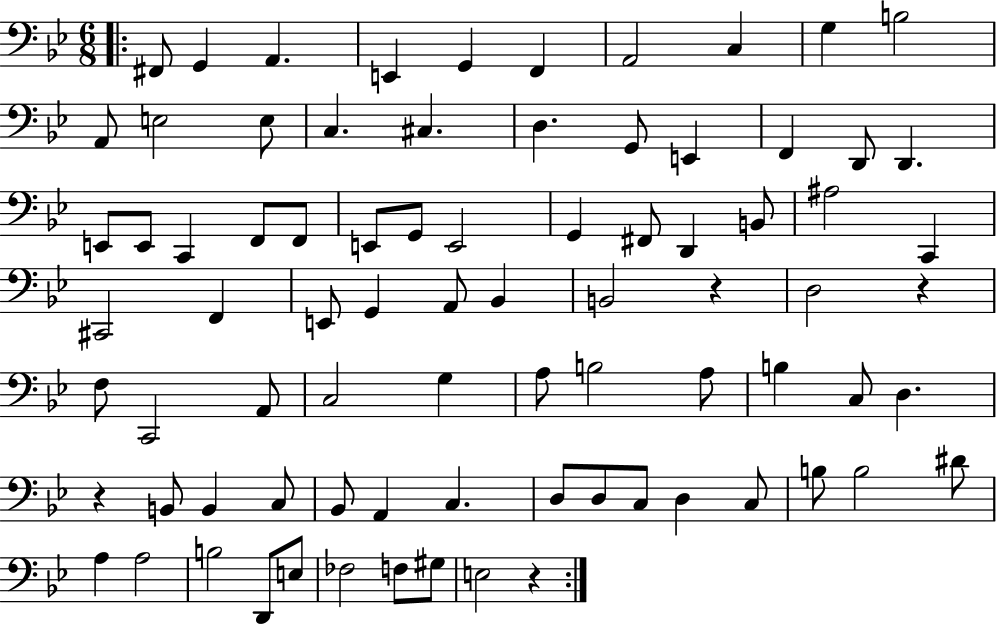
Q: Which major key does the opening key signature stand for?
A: Bb major